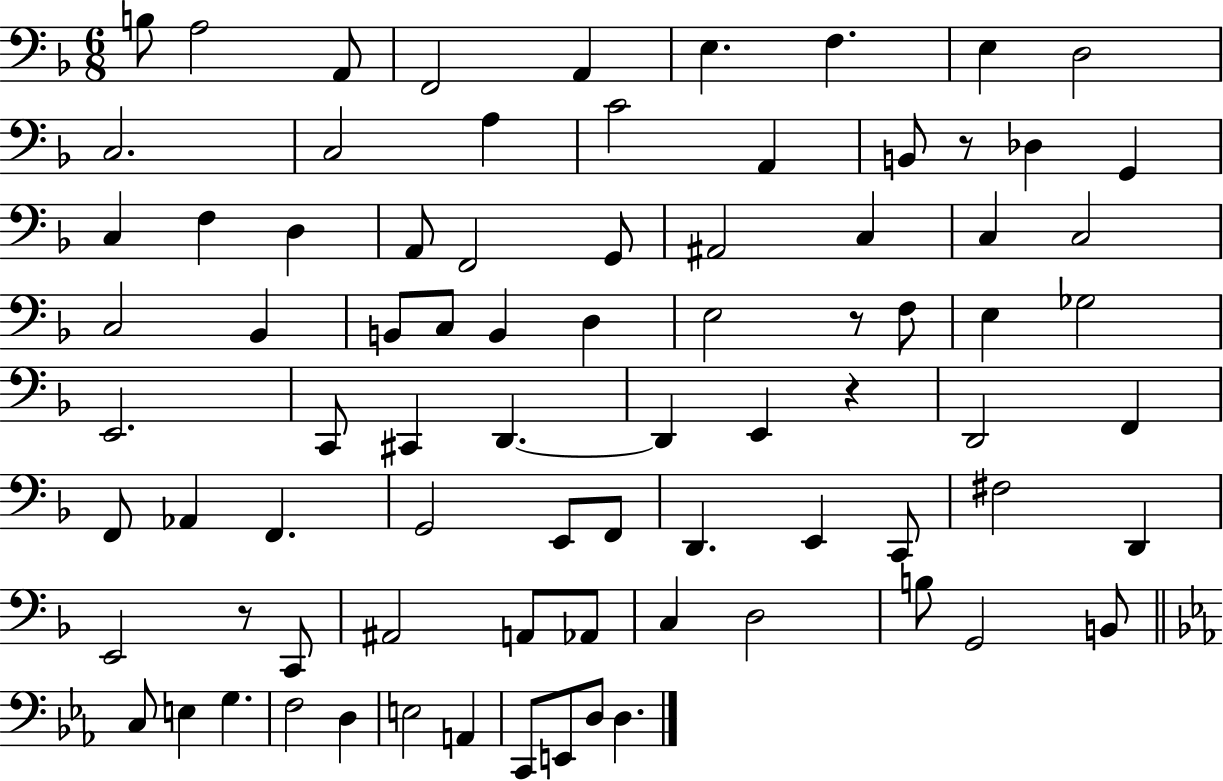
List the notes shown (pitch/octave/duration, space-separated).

B3/e A3/h A2/e F2/h A2/q E3/q. F3/q. E3/q D3/h C3/h. C3/h A3/q C4/h A2/q B2/e R/e Db3/q G2/q C3/q F3/q D3/q A2/e F2/h G2/e A#2/h C3/q C3/q C3/h C3/h Bb2/q B2/e C3/e B2/q D3/q E3/h R/e F3/e E3/q Gb3/h E2/h. C2/e C#2/q D2/q. D2/q E2/q R/q D2/h F2/q F2/e Ab2/q F2/q. G2/h E2/e F2/e D2/q. E2/q C2/e F#3/h D2/q E2/h R/e C2/e A#2/h A2/e Ab2/e C3/q D3/h B3/e G2/h B2/e C3/e E3/q G3/q. F3/h D3/q E3/h A2/q C2/e E2/e D3/e D3/q.